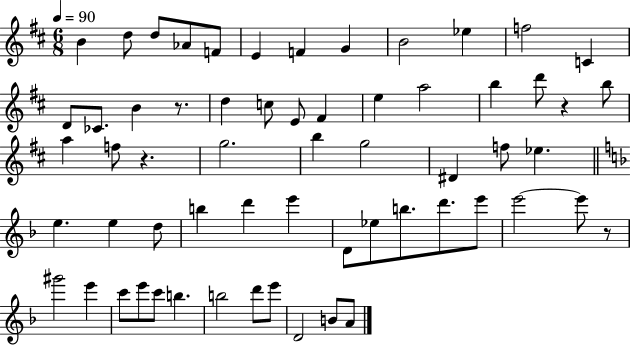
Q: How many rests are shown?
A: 4